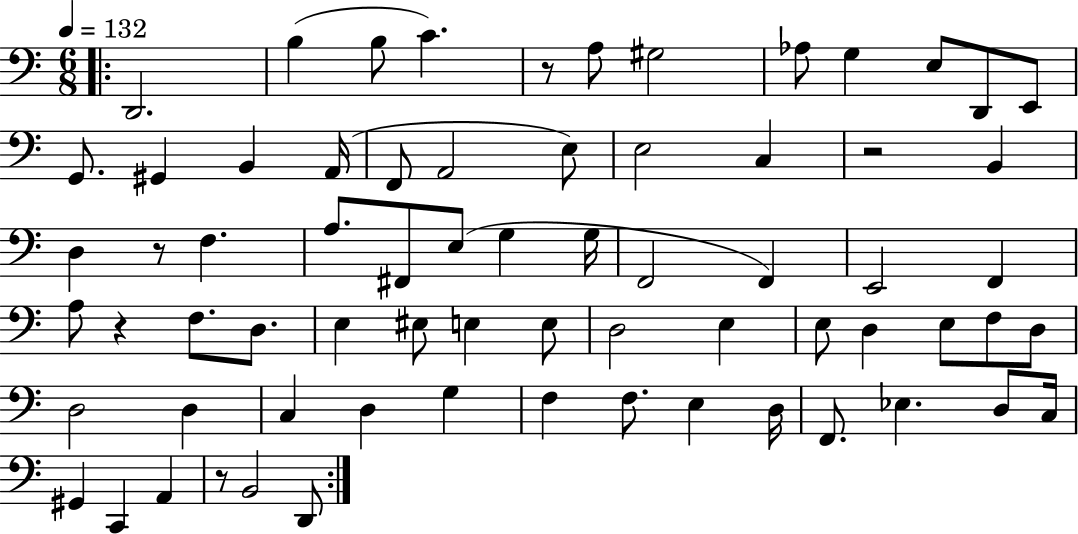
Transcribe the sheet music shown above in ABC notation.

X:1
T:
M:6/8
L:1/8
Q:1/4=132
K:C clef=bass
|: D,,6 | (B,2 B, C3) | z A, ^G,4 | _A, G,2 E, D,, E,, |
G,,3/2 ^G,,2 B,,2 (A,,/2 | F,, A,,4 E,) | E,4 C,2 | z4 B,,2 |
D,2 z F,3 | A,3/2 ^F,, (E, G,2 G,/2 | F,,4 F,,2) | E,,4 F,,2 |
A, z2 F,3/2 D,3/2 | E,2 ^E, =E,2 =E, | D,4 E,2 | E, D,2 E, F, D, |
D,4 D,2 | C,2 D,2 G,2 | F,2 F,3/2 E,2 D,/2 | F,,3/2 _E,3 D, C,/2 |
^G,,2 C,,2 A,,2 | z B,,4 D,, :|